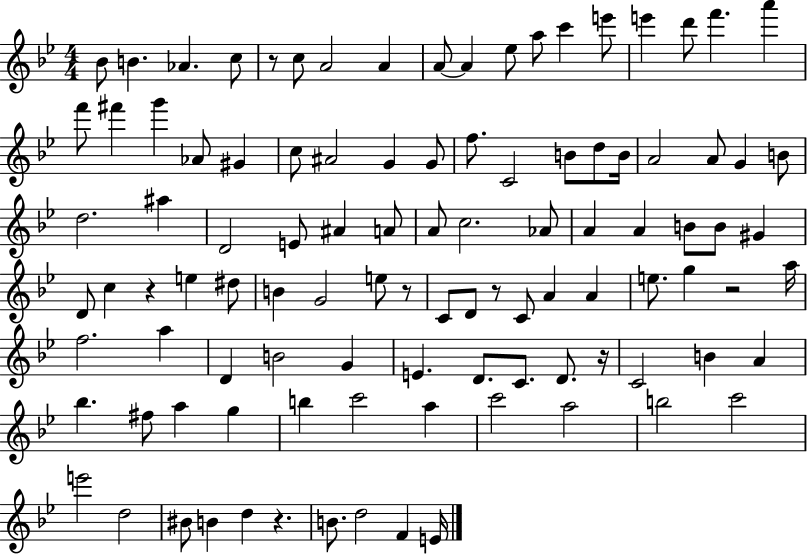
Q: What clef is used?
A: treble